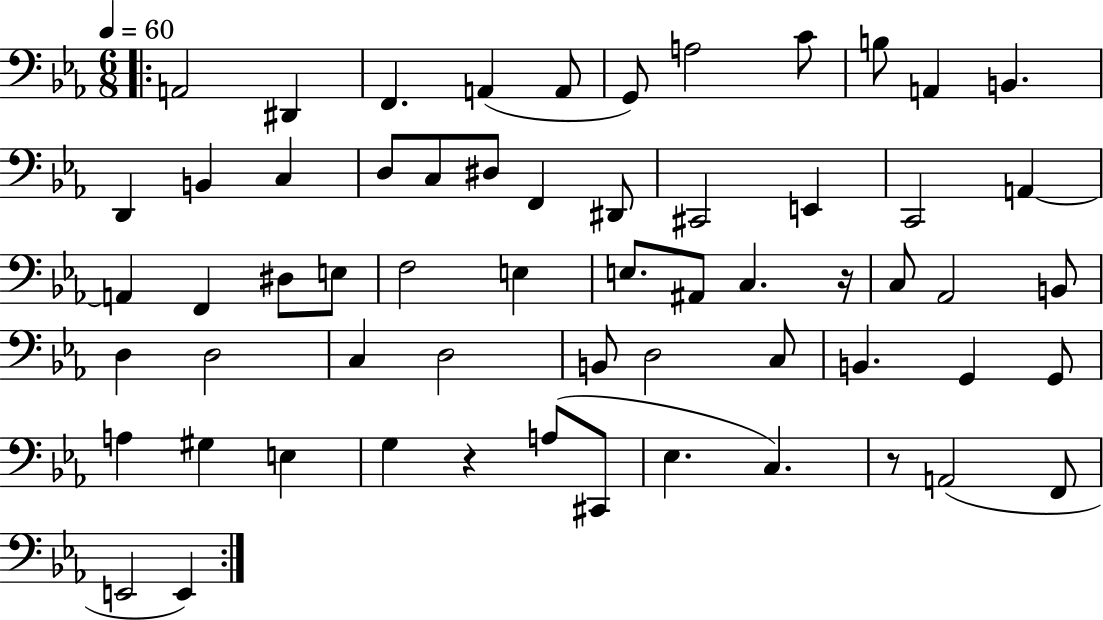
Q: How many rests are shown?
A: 3